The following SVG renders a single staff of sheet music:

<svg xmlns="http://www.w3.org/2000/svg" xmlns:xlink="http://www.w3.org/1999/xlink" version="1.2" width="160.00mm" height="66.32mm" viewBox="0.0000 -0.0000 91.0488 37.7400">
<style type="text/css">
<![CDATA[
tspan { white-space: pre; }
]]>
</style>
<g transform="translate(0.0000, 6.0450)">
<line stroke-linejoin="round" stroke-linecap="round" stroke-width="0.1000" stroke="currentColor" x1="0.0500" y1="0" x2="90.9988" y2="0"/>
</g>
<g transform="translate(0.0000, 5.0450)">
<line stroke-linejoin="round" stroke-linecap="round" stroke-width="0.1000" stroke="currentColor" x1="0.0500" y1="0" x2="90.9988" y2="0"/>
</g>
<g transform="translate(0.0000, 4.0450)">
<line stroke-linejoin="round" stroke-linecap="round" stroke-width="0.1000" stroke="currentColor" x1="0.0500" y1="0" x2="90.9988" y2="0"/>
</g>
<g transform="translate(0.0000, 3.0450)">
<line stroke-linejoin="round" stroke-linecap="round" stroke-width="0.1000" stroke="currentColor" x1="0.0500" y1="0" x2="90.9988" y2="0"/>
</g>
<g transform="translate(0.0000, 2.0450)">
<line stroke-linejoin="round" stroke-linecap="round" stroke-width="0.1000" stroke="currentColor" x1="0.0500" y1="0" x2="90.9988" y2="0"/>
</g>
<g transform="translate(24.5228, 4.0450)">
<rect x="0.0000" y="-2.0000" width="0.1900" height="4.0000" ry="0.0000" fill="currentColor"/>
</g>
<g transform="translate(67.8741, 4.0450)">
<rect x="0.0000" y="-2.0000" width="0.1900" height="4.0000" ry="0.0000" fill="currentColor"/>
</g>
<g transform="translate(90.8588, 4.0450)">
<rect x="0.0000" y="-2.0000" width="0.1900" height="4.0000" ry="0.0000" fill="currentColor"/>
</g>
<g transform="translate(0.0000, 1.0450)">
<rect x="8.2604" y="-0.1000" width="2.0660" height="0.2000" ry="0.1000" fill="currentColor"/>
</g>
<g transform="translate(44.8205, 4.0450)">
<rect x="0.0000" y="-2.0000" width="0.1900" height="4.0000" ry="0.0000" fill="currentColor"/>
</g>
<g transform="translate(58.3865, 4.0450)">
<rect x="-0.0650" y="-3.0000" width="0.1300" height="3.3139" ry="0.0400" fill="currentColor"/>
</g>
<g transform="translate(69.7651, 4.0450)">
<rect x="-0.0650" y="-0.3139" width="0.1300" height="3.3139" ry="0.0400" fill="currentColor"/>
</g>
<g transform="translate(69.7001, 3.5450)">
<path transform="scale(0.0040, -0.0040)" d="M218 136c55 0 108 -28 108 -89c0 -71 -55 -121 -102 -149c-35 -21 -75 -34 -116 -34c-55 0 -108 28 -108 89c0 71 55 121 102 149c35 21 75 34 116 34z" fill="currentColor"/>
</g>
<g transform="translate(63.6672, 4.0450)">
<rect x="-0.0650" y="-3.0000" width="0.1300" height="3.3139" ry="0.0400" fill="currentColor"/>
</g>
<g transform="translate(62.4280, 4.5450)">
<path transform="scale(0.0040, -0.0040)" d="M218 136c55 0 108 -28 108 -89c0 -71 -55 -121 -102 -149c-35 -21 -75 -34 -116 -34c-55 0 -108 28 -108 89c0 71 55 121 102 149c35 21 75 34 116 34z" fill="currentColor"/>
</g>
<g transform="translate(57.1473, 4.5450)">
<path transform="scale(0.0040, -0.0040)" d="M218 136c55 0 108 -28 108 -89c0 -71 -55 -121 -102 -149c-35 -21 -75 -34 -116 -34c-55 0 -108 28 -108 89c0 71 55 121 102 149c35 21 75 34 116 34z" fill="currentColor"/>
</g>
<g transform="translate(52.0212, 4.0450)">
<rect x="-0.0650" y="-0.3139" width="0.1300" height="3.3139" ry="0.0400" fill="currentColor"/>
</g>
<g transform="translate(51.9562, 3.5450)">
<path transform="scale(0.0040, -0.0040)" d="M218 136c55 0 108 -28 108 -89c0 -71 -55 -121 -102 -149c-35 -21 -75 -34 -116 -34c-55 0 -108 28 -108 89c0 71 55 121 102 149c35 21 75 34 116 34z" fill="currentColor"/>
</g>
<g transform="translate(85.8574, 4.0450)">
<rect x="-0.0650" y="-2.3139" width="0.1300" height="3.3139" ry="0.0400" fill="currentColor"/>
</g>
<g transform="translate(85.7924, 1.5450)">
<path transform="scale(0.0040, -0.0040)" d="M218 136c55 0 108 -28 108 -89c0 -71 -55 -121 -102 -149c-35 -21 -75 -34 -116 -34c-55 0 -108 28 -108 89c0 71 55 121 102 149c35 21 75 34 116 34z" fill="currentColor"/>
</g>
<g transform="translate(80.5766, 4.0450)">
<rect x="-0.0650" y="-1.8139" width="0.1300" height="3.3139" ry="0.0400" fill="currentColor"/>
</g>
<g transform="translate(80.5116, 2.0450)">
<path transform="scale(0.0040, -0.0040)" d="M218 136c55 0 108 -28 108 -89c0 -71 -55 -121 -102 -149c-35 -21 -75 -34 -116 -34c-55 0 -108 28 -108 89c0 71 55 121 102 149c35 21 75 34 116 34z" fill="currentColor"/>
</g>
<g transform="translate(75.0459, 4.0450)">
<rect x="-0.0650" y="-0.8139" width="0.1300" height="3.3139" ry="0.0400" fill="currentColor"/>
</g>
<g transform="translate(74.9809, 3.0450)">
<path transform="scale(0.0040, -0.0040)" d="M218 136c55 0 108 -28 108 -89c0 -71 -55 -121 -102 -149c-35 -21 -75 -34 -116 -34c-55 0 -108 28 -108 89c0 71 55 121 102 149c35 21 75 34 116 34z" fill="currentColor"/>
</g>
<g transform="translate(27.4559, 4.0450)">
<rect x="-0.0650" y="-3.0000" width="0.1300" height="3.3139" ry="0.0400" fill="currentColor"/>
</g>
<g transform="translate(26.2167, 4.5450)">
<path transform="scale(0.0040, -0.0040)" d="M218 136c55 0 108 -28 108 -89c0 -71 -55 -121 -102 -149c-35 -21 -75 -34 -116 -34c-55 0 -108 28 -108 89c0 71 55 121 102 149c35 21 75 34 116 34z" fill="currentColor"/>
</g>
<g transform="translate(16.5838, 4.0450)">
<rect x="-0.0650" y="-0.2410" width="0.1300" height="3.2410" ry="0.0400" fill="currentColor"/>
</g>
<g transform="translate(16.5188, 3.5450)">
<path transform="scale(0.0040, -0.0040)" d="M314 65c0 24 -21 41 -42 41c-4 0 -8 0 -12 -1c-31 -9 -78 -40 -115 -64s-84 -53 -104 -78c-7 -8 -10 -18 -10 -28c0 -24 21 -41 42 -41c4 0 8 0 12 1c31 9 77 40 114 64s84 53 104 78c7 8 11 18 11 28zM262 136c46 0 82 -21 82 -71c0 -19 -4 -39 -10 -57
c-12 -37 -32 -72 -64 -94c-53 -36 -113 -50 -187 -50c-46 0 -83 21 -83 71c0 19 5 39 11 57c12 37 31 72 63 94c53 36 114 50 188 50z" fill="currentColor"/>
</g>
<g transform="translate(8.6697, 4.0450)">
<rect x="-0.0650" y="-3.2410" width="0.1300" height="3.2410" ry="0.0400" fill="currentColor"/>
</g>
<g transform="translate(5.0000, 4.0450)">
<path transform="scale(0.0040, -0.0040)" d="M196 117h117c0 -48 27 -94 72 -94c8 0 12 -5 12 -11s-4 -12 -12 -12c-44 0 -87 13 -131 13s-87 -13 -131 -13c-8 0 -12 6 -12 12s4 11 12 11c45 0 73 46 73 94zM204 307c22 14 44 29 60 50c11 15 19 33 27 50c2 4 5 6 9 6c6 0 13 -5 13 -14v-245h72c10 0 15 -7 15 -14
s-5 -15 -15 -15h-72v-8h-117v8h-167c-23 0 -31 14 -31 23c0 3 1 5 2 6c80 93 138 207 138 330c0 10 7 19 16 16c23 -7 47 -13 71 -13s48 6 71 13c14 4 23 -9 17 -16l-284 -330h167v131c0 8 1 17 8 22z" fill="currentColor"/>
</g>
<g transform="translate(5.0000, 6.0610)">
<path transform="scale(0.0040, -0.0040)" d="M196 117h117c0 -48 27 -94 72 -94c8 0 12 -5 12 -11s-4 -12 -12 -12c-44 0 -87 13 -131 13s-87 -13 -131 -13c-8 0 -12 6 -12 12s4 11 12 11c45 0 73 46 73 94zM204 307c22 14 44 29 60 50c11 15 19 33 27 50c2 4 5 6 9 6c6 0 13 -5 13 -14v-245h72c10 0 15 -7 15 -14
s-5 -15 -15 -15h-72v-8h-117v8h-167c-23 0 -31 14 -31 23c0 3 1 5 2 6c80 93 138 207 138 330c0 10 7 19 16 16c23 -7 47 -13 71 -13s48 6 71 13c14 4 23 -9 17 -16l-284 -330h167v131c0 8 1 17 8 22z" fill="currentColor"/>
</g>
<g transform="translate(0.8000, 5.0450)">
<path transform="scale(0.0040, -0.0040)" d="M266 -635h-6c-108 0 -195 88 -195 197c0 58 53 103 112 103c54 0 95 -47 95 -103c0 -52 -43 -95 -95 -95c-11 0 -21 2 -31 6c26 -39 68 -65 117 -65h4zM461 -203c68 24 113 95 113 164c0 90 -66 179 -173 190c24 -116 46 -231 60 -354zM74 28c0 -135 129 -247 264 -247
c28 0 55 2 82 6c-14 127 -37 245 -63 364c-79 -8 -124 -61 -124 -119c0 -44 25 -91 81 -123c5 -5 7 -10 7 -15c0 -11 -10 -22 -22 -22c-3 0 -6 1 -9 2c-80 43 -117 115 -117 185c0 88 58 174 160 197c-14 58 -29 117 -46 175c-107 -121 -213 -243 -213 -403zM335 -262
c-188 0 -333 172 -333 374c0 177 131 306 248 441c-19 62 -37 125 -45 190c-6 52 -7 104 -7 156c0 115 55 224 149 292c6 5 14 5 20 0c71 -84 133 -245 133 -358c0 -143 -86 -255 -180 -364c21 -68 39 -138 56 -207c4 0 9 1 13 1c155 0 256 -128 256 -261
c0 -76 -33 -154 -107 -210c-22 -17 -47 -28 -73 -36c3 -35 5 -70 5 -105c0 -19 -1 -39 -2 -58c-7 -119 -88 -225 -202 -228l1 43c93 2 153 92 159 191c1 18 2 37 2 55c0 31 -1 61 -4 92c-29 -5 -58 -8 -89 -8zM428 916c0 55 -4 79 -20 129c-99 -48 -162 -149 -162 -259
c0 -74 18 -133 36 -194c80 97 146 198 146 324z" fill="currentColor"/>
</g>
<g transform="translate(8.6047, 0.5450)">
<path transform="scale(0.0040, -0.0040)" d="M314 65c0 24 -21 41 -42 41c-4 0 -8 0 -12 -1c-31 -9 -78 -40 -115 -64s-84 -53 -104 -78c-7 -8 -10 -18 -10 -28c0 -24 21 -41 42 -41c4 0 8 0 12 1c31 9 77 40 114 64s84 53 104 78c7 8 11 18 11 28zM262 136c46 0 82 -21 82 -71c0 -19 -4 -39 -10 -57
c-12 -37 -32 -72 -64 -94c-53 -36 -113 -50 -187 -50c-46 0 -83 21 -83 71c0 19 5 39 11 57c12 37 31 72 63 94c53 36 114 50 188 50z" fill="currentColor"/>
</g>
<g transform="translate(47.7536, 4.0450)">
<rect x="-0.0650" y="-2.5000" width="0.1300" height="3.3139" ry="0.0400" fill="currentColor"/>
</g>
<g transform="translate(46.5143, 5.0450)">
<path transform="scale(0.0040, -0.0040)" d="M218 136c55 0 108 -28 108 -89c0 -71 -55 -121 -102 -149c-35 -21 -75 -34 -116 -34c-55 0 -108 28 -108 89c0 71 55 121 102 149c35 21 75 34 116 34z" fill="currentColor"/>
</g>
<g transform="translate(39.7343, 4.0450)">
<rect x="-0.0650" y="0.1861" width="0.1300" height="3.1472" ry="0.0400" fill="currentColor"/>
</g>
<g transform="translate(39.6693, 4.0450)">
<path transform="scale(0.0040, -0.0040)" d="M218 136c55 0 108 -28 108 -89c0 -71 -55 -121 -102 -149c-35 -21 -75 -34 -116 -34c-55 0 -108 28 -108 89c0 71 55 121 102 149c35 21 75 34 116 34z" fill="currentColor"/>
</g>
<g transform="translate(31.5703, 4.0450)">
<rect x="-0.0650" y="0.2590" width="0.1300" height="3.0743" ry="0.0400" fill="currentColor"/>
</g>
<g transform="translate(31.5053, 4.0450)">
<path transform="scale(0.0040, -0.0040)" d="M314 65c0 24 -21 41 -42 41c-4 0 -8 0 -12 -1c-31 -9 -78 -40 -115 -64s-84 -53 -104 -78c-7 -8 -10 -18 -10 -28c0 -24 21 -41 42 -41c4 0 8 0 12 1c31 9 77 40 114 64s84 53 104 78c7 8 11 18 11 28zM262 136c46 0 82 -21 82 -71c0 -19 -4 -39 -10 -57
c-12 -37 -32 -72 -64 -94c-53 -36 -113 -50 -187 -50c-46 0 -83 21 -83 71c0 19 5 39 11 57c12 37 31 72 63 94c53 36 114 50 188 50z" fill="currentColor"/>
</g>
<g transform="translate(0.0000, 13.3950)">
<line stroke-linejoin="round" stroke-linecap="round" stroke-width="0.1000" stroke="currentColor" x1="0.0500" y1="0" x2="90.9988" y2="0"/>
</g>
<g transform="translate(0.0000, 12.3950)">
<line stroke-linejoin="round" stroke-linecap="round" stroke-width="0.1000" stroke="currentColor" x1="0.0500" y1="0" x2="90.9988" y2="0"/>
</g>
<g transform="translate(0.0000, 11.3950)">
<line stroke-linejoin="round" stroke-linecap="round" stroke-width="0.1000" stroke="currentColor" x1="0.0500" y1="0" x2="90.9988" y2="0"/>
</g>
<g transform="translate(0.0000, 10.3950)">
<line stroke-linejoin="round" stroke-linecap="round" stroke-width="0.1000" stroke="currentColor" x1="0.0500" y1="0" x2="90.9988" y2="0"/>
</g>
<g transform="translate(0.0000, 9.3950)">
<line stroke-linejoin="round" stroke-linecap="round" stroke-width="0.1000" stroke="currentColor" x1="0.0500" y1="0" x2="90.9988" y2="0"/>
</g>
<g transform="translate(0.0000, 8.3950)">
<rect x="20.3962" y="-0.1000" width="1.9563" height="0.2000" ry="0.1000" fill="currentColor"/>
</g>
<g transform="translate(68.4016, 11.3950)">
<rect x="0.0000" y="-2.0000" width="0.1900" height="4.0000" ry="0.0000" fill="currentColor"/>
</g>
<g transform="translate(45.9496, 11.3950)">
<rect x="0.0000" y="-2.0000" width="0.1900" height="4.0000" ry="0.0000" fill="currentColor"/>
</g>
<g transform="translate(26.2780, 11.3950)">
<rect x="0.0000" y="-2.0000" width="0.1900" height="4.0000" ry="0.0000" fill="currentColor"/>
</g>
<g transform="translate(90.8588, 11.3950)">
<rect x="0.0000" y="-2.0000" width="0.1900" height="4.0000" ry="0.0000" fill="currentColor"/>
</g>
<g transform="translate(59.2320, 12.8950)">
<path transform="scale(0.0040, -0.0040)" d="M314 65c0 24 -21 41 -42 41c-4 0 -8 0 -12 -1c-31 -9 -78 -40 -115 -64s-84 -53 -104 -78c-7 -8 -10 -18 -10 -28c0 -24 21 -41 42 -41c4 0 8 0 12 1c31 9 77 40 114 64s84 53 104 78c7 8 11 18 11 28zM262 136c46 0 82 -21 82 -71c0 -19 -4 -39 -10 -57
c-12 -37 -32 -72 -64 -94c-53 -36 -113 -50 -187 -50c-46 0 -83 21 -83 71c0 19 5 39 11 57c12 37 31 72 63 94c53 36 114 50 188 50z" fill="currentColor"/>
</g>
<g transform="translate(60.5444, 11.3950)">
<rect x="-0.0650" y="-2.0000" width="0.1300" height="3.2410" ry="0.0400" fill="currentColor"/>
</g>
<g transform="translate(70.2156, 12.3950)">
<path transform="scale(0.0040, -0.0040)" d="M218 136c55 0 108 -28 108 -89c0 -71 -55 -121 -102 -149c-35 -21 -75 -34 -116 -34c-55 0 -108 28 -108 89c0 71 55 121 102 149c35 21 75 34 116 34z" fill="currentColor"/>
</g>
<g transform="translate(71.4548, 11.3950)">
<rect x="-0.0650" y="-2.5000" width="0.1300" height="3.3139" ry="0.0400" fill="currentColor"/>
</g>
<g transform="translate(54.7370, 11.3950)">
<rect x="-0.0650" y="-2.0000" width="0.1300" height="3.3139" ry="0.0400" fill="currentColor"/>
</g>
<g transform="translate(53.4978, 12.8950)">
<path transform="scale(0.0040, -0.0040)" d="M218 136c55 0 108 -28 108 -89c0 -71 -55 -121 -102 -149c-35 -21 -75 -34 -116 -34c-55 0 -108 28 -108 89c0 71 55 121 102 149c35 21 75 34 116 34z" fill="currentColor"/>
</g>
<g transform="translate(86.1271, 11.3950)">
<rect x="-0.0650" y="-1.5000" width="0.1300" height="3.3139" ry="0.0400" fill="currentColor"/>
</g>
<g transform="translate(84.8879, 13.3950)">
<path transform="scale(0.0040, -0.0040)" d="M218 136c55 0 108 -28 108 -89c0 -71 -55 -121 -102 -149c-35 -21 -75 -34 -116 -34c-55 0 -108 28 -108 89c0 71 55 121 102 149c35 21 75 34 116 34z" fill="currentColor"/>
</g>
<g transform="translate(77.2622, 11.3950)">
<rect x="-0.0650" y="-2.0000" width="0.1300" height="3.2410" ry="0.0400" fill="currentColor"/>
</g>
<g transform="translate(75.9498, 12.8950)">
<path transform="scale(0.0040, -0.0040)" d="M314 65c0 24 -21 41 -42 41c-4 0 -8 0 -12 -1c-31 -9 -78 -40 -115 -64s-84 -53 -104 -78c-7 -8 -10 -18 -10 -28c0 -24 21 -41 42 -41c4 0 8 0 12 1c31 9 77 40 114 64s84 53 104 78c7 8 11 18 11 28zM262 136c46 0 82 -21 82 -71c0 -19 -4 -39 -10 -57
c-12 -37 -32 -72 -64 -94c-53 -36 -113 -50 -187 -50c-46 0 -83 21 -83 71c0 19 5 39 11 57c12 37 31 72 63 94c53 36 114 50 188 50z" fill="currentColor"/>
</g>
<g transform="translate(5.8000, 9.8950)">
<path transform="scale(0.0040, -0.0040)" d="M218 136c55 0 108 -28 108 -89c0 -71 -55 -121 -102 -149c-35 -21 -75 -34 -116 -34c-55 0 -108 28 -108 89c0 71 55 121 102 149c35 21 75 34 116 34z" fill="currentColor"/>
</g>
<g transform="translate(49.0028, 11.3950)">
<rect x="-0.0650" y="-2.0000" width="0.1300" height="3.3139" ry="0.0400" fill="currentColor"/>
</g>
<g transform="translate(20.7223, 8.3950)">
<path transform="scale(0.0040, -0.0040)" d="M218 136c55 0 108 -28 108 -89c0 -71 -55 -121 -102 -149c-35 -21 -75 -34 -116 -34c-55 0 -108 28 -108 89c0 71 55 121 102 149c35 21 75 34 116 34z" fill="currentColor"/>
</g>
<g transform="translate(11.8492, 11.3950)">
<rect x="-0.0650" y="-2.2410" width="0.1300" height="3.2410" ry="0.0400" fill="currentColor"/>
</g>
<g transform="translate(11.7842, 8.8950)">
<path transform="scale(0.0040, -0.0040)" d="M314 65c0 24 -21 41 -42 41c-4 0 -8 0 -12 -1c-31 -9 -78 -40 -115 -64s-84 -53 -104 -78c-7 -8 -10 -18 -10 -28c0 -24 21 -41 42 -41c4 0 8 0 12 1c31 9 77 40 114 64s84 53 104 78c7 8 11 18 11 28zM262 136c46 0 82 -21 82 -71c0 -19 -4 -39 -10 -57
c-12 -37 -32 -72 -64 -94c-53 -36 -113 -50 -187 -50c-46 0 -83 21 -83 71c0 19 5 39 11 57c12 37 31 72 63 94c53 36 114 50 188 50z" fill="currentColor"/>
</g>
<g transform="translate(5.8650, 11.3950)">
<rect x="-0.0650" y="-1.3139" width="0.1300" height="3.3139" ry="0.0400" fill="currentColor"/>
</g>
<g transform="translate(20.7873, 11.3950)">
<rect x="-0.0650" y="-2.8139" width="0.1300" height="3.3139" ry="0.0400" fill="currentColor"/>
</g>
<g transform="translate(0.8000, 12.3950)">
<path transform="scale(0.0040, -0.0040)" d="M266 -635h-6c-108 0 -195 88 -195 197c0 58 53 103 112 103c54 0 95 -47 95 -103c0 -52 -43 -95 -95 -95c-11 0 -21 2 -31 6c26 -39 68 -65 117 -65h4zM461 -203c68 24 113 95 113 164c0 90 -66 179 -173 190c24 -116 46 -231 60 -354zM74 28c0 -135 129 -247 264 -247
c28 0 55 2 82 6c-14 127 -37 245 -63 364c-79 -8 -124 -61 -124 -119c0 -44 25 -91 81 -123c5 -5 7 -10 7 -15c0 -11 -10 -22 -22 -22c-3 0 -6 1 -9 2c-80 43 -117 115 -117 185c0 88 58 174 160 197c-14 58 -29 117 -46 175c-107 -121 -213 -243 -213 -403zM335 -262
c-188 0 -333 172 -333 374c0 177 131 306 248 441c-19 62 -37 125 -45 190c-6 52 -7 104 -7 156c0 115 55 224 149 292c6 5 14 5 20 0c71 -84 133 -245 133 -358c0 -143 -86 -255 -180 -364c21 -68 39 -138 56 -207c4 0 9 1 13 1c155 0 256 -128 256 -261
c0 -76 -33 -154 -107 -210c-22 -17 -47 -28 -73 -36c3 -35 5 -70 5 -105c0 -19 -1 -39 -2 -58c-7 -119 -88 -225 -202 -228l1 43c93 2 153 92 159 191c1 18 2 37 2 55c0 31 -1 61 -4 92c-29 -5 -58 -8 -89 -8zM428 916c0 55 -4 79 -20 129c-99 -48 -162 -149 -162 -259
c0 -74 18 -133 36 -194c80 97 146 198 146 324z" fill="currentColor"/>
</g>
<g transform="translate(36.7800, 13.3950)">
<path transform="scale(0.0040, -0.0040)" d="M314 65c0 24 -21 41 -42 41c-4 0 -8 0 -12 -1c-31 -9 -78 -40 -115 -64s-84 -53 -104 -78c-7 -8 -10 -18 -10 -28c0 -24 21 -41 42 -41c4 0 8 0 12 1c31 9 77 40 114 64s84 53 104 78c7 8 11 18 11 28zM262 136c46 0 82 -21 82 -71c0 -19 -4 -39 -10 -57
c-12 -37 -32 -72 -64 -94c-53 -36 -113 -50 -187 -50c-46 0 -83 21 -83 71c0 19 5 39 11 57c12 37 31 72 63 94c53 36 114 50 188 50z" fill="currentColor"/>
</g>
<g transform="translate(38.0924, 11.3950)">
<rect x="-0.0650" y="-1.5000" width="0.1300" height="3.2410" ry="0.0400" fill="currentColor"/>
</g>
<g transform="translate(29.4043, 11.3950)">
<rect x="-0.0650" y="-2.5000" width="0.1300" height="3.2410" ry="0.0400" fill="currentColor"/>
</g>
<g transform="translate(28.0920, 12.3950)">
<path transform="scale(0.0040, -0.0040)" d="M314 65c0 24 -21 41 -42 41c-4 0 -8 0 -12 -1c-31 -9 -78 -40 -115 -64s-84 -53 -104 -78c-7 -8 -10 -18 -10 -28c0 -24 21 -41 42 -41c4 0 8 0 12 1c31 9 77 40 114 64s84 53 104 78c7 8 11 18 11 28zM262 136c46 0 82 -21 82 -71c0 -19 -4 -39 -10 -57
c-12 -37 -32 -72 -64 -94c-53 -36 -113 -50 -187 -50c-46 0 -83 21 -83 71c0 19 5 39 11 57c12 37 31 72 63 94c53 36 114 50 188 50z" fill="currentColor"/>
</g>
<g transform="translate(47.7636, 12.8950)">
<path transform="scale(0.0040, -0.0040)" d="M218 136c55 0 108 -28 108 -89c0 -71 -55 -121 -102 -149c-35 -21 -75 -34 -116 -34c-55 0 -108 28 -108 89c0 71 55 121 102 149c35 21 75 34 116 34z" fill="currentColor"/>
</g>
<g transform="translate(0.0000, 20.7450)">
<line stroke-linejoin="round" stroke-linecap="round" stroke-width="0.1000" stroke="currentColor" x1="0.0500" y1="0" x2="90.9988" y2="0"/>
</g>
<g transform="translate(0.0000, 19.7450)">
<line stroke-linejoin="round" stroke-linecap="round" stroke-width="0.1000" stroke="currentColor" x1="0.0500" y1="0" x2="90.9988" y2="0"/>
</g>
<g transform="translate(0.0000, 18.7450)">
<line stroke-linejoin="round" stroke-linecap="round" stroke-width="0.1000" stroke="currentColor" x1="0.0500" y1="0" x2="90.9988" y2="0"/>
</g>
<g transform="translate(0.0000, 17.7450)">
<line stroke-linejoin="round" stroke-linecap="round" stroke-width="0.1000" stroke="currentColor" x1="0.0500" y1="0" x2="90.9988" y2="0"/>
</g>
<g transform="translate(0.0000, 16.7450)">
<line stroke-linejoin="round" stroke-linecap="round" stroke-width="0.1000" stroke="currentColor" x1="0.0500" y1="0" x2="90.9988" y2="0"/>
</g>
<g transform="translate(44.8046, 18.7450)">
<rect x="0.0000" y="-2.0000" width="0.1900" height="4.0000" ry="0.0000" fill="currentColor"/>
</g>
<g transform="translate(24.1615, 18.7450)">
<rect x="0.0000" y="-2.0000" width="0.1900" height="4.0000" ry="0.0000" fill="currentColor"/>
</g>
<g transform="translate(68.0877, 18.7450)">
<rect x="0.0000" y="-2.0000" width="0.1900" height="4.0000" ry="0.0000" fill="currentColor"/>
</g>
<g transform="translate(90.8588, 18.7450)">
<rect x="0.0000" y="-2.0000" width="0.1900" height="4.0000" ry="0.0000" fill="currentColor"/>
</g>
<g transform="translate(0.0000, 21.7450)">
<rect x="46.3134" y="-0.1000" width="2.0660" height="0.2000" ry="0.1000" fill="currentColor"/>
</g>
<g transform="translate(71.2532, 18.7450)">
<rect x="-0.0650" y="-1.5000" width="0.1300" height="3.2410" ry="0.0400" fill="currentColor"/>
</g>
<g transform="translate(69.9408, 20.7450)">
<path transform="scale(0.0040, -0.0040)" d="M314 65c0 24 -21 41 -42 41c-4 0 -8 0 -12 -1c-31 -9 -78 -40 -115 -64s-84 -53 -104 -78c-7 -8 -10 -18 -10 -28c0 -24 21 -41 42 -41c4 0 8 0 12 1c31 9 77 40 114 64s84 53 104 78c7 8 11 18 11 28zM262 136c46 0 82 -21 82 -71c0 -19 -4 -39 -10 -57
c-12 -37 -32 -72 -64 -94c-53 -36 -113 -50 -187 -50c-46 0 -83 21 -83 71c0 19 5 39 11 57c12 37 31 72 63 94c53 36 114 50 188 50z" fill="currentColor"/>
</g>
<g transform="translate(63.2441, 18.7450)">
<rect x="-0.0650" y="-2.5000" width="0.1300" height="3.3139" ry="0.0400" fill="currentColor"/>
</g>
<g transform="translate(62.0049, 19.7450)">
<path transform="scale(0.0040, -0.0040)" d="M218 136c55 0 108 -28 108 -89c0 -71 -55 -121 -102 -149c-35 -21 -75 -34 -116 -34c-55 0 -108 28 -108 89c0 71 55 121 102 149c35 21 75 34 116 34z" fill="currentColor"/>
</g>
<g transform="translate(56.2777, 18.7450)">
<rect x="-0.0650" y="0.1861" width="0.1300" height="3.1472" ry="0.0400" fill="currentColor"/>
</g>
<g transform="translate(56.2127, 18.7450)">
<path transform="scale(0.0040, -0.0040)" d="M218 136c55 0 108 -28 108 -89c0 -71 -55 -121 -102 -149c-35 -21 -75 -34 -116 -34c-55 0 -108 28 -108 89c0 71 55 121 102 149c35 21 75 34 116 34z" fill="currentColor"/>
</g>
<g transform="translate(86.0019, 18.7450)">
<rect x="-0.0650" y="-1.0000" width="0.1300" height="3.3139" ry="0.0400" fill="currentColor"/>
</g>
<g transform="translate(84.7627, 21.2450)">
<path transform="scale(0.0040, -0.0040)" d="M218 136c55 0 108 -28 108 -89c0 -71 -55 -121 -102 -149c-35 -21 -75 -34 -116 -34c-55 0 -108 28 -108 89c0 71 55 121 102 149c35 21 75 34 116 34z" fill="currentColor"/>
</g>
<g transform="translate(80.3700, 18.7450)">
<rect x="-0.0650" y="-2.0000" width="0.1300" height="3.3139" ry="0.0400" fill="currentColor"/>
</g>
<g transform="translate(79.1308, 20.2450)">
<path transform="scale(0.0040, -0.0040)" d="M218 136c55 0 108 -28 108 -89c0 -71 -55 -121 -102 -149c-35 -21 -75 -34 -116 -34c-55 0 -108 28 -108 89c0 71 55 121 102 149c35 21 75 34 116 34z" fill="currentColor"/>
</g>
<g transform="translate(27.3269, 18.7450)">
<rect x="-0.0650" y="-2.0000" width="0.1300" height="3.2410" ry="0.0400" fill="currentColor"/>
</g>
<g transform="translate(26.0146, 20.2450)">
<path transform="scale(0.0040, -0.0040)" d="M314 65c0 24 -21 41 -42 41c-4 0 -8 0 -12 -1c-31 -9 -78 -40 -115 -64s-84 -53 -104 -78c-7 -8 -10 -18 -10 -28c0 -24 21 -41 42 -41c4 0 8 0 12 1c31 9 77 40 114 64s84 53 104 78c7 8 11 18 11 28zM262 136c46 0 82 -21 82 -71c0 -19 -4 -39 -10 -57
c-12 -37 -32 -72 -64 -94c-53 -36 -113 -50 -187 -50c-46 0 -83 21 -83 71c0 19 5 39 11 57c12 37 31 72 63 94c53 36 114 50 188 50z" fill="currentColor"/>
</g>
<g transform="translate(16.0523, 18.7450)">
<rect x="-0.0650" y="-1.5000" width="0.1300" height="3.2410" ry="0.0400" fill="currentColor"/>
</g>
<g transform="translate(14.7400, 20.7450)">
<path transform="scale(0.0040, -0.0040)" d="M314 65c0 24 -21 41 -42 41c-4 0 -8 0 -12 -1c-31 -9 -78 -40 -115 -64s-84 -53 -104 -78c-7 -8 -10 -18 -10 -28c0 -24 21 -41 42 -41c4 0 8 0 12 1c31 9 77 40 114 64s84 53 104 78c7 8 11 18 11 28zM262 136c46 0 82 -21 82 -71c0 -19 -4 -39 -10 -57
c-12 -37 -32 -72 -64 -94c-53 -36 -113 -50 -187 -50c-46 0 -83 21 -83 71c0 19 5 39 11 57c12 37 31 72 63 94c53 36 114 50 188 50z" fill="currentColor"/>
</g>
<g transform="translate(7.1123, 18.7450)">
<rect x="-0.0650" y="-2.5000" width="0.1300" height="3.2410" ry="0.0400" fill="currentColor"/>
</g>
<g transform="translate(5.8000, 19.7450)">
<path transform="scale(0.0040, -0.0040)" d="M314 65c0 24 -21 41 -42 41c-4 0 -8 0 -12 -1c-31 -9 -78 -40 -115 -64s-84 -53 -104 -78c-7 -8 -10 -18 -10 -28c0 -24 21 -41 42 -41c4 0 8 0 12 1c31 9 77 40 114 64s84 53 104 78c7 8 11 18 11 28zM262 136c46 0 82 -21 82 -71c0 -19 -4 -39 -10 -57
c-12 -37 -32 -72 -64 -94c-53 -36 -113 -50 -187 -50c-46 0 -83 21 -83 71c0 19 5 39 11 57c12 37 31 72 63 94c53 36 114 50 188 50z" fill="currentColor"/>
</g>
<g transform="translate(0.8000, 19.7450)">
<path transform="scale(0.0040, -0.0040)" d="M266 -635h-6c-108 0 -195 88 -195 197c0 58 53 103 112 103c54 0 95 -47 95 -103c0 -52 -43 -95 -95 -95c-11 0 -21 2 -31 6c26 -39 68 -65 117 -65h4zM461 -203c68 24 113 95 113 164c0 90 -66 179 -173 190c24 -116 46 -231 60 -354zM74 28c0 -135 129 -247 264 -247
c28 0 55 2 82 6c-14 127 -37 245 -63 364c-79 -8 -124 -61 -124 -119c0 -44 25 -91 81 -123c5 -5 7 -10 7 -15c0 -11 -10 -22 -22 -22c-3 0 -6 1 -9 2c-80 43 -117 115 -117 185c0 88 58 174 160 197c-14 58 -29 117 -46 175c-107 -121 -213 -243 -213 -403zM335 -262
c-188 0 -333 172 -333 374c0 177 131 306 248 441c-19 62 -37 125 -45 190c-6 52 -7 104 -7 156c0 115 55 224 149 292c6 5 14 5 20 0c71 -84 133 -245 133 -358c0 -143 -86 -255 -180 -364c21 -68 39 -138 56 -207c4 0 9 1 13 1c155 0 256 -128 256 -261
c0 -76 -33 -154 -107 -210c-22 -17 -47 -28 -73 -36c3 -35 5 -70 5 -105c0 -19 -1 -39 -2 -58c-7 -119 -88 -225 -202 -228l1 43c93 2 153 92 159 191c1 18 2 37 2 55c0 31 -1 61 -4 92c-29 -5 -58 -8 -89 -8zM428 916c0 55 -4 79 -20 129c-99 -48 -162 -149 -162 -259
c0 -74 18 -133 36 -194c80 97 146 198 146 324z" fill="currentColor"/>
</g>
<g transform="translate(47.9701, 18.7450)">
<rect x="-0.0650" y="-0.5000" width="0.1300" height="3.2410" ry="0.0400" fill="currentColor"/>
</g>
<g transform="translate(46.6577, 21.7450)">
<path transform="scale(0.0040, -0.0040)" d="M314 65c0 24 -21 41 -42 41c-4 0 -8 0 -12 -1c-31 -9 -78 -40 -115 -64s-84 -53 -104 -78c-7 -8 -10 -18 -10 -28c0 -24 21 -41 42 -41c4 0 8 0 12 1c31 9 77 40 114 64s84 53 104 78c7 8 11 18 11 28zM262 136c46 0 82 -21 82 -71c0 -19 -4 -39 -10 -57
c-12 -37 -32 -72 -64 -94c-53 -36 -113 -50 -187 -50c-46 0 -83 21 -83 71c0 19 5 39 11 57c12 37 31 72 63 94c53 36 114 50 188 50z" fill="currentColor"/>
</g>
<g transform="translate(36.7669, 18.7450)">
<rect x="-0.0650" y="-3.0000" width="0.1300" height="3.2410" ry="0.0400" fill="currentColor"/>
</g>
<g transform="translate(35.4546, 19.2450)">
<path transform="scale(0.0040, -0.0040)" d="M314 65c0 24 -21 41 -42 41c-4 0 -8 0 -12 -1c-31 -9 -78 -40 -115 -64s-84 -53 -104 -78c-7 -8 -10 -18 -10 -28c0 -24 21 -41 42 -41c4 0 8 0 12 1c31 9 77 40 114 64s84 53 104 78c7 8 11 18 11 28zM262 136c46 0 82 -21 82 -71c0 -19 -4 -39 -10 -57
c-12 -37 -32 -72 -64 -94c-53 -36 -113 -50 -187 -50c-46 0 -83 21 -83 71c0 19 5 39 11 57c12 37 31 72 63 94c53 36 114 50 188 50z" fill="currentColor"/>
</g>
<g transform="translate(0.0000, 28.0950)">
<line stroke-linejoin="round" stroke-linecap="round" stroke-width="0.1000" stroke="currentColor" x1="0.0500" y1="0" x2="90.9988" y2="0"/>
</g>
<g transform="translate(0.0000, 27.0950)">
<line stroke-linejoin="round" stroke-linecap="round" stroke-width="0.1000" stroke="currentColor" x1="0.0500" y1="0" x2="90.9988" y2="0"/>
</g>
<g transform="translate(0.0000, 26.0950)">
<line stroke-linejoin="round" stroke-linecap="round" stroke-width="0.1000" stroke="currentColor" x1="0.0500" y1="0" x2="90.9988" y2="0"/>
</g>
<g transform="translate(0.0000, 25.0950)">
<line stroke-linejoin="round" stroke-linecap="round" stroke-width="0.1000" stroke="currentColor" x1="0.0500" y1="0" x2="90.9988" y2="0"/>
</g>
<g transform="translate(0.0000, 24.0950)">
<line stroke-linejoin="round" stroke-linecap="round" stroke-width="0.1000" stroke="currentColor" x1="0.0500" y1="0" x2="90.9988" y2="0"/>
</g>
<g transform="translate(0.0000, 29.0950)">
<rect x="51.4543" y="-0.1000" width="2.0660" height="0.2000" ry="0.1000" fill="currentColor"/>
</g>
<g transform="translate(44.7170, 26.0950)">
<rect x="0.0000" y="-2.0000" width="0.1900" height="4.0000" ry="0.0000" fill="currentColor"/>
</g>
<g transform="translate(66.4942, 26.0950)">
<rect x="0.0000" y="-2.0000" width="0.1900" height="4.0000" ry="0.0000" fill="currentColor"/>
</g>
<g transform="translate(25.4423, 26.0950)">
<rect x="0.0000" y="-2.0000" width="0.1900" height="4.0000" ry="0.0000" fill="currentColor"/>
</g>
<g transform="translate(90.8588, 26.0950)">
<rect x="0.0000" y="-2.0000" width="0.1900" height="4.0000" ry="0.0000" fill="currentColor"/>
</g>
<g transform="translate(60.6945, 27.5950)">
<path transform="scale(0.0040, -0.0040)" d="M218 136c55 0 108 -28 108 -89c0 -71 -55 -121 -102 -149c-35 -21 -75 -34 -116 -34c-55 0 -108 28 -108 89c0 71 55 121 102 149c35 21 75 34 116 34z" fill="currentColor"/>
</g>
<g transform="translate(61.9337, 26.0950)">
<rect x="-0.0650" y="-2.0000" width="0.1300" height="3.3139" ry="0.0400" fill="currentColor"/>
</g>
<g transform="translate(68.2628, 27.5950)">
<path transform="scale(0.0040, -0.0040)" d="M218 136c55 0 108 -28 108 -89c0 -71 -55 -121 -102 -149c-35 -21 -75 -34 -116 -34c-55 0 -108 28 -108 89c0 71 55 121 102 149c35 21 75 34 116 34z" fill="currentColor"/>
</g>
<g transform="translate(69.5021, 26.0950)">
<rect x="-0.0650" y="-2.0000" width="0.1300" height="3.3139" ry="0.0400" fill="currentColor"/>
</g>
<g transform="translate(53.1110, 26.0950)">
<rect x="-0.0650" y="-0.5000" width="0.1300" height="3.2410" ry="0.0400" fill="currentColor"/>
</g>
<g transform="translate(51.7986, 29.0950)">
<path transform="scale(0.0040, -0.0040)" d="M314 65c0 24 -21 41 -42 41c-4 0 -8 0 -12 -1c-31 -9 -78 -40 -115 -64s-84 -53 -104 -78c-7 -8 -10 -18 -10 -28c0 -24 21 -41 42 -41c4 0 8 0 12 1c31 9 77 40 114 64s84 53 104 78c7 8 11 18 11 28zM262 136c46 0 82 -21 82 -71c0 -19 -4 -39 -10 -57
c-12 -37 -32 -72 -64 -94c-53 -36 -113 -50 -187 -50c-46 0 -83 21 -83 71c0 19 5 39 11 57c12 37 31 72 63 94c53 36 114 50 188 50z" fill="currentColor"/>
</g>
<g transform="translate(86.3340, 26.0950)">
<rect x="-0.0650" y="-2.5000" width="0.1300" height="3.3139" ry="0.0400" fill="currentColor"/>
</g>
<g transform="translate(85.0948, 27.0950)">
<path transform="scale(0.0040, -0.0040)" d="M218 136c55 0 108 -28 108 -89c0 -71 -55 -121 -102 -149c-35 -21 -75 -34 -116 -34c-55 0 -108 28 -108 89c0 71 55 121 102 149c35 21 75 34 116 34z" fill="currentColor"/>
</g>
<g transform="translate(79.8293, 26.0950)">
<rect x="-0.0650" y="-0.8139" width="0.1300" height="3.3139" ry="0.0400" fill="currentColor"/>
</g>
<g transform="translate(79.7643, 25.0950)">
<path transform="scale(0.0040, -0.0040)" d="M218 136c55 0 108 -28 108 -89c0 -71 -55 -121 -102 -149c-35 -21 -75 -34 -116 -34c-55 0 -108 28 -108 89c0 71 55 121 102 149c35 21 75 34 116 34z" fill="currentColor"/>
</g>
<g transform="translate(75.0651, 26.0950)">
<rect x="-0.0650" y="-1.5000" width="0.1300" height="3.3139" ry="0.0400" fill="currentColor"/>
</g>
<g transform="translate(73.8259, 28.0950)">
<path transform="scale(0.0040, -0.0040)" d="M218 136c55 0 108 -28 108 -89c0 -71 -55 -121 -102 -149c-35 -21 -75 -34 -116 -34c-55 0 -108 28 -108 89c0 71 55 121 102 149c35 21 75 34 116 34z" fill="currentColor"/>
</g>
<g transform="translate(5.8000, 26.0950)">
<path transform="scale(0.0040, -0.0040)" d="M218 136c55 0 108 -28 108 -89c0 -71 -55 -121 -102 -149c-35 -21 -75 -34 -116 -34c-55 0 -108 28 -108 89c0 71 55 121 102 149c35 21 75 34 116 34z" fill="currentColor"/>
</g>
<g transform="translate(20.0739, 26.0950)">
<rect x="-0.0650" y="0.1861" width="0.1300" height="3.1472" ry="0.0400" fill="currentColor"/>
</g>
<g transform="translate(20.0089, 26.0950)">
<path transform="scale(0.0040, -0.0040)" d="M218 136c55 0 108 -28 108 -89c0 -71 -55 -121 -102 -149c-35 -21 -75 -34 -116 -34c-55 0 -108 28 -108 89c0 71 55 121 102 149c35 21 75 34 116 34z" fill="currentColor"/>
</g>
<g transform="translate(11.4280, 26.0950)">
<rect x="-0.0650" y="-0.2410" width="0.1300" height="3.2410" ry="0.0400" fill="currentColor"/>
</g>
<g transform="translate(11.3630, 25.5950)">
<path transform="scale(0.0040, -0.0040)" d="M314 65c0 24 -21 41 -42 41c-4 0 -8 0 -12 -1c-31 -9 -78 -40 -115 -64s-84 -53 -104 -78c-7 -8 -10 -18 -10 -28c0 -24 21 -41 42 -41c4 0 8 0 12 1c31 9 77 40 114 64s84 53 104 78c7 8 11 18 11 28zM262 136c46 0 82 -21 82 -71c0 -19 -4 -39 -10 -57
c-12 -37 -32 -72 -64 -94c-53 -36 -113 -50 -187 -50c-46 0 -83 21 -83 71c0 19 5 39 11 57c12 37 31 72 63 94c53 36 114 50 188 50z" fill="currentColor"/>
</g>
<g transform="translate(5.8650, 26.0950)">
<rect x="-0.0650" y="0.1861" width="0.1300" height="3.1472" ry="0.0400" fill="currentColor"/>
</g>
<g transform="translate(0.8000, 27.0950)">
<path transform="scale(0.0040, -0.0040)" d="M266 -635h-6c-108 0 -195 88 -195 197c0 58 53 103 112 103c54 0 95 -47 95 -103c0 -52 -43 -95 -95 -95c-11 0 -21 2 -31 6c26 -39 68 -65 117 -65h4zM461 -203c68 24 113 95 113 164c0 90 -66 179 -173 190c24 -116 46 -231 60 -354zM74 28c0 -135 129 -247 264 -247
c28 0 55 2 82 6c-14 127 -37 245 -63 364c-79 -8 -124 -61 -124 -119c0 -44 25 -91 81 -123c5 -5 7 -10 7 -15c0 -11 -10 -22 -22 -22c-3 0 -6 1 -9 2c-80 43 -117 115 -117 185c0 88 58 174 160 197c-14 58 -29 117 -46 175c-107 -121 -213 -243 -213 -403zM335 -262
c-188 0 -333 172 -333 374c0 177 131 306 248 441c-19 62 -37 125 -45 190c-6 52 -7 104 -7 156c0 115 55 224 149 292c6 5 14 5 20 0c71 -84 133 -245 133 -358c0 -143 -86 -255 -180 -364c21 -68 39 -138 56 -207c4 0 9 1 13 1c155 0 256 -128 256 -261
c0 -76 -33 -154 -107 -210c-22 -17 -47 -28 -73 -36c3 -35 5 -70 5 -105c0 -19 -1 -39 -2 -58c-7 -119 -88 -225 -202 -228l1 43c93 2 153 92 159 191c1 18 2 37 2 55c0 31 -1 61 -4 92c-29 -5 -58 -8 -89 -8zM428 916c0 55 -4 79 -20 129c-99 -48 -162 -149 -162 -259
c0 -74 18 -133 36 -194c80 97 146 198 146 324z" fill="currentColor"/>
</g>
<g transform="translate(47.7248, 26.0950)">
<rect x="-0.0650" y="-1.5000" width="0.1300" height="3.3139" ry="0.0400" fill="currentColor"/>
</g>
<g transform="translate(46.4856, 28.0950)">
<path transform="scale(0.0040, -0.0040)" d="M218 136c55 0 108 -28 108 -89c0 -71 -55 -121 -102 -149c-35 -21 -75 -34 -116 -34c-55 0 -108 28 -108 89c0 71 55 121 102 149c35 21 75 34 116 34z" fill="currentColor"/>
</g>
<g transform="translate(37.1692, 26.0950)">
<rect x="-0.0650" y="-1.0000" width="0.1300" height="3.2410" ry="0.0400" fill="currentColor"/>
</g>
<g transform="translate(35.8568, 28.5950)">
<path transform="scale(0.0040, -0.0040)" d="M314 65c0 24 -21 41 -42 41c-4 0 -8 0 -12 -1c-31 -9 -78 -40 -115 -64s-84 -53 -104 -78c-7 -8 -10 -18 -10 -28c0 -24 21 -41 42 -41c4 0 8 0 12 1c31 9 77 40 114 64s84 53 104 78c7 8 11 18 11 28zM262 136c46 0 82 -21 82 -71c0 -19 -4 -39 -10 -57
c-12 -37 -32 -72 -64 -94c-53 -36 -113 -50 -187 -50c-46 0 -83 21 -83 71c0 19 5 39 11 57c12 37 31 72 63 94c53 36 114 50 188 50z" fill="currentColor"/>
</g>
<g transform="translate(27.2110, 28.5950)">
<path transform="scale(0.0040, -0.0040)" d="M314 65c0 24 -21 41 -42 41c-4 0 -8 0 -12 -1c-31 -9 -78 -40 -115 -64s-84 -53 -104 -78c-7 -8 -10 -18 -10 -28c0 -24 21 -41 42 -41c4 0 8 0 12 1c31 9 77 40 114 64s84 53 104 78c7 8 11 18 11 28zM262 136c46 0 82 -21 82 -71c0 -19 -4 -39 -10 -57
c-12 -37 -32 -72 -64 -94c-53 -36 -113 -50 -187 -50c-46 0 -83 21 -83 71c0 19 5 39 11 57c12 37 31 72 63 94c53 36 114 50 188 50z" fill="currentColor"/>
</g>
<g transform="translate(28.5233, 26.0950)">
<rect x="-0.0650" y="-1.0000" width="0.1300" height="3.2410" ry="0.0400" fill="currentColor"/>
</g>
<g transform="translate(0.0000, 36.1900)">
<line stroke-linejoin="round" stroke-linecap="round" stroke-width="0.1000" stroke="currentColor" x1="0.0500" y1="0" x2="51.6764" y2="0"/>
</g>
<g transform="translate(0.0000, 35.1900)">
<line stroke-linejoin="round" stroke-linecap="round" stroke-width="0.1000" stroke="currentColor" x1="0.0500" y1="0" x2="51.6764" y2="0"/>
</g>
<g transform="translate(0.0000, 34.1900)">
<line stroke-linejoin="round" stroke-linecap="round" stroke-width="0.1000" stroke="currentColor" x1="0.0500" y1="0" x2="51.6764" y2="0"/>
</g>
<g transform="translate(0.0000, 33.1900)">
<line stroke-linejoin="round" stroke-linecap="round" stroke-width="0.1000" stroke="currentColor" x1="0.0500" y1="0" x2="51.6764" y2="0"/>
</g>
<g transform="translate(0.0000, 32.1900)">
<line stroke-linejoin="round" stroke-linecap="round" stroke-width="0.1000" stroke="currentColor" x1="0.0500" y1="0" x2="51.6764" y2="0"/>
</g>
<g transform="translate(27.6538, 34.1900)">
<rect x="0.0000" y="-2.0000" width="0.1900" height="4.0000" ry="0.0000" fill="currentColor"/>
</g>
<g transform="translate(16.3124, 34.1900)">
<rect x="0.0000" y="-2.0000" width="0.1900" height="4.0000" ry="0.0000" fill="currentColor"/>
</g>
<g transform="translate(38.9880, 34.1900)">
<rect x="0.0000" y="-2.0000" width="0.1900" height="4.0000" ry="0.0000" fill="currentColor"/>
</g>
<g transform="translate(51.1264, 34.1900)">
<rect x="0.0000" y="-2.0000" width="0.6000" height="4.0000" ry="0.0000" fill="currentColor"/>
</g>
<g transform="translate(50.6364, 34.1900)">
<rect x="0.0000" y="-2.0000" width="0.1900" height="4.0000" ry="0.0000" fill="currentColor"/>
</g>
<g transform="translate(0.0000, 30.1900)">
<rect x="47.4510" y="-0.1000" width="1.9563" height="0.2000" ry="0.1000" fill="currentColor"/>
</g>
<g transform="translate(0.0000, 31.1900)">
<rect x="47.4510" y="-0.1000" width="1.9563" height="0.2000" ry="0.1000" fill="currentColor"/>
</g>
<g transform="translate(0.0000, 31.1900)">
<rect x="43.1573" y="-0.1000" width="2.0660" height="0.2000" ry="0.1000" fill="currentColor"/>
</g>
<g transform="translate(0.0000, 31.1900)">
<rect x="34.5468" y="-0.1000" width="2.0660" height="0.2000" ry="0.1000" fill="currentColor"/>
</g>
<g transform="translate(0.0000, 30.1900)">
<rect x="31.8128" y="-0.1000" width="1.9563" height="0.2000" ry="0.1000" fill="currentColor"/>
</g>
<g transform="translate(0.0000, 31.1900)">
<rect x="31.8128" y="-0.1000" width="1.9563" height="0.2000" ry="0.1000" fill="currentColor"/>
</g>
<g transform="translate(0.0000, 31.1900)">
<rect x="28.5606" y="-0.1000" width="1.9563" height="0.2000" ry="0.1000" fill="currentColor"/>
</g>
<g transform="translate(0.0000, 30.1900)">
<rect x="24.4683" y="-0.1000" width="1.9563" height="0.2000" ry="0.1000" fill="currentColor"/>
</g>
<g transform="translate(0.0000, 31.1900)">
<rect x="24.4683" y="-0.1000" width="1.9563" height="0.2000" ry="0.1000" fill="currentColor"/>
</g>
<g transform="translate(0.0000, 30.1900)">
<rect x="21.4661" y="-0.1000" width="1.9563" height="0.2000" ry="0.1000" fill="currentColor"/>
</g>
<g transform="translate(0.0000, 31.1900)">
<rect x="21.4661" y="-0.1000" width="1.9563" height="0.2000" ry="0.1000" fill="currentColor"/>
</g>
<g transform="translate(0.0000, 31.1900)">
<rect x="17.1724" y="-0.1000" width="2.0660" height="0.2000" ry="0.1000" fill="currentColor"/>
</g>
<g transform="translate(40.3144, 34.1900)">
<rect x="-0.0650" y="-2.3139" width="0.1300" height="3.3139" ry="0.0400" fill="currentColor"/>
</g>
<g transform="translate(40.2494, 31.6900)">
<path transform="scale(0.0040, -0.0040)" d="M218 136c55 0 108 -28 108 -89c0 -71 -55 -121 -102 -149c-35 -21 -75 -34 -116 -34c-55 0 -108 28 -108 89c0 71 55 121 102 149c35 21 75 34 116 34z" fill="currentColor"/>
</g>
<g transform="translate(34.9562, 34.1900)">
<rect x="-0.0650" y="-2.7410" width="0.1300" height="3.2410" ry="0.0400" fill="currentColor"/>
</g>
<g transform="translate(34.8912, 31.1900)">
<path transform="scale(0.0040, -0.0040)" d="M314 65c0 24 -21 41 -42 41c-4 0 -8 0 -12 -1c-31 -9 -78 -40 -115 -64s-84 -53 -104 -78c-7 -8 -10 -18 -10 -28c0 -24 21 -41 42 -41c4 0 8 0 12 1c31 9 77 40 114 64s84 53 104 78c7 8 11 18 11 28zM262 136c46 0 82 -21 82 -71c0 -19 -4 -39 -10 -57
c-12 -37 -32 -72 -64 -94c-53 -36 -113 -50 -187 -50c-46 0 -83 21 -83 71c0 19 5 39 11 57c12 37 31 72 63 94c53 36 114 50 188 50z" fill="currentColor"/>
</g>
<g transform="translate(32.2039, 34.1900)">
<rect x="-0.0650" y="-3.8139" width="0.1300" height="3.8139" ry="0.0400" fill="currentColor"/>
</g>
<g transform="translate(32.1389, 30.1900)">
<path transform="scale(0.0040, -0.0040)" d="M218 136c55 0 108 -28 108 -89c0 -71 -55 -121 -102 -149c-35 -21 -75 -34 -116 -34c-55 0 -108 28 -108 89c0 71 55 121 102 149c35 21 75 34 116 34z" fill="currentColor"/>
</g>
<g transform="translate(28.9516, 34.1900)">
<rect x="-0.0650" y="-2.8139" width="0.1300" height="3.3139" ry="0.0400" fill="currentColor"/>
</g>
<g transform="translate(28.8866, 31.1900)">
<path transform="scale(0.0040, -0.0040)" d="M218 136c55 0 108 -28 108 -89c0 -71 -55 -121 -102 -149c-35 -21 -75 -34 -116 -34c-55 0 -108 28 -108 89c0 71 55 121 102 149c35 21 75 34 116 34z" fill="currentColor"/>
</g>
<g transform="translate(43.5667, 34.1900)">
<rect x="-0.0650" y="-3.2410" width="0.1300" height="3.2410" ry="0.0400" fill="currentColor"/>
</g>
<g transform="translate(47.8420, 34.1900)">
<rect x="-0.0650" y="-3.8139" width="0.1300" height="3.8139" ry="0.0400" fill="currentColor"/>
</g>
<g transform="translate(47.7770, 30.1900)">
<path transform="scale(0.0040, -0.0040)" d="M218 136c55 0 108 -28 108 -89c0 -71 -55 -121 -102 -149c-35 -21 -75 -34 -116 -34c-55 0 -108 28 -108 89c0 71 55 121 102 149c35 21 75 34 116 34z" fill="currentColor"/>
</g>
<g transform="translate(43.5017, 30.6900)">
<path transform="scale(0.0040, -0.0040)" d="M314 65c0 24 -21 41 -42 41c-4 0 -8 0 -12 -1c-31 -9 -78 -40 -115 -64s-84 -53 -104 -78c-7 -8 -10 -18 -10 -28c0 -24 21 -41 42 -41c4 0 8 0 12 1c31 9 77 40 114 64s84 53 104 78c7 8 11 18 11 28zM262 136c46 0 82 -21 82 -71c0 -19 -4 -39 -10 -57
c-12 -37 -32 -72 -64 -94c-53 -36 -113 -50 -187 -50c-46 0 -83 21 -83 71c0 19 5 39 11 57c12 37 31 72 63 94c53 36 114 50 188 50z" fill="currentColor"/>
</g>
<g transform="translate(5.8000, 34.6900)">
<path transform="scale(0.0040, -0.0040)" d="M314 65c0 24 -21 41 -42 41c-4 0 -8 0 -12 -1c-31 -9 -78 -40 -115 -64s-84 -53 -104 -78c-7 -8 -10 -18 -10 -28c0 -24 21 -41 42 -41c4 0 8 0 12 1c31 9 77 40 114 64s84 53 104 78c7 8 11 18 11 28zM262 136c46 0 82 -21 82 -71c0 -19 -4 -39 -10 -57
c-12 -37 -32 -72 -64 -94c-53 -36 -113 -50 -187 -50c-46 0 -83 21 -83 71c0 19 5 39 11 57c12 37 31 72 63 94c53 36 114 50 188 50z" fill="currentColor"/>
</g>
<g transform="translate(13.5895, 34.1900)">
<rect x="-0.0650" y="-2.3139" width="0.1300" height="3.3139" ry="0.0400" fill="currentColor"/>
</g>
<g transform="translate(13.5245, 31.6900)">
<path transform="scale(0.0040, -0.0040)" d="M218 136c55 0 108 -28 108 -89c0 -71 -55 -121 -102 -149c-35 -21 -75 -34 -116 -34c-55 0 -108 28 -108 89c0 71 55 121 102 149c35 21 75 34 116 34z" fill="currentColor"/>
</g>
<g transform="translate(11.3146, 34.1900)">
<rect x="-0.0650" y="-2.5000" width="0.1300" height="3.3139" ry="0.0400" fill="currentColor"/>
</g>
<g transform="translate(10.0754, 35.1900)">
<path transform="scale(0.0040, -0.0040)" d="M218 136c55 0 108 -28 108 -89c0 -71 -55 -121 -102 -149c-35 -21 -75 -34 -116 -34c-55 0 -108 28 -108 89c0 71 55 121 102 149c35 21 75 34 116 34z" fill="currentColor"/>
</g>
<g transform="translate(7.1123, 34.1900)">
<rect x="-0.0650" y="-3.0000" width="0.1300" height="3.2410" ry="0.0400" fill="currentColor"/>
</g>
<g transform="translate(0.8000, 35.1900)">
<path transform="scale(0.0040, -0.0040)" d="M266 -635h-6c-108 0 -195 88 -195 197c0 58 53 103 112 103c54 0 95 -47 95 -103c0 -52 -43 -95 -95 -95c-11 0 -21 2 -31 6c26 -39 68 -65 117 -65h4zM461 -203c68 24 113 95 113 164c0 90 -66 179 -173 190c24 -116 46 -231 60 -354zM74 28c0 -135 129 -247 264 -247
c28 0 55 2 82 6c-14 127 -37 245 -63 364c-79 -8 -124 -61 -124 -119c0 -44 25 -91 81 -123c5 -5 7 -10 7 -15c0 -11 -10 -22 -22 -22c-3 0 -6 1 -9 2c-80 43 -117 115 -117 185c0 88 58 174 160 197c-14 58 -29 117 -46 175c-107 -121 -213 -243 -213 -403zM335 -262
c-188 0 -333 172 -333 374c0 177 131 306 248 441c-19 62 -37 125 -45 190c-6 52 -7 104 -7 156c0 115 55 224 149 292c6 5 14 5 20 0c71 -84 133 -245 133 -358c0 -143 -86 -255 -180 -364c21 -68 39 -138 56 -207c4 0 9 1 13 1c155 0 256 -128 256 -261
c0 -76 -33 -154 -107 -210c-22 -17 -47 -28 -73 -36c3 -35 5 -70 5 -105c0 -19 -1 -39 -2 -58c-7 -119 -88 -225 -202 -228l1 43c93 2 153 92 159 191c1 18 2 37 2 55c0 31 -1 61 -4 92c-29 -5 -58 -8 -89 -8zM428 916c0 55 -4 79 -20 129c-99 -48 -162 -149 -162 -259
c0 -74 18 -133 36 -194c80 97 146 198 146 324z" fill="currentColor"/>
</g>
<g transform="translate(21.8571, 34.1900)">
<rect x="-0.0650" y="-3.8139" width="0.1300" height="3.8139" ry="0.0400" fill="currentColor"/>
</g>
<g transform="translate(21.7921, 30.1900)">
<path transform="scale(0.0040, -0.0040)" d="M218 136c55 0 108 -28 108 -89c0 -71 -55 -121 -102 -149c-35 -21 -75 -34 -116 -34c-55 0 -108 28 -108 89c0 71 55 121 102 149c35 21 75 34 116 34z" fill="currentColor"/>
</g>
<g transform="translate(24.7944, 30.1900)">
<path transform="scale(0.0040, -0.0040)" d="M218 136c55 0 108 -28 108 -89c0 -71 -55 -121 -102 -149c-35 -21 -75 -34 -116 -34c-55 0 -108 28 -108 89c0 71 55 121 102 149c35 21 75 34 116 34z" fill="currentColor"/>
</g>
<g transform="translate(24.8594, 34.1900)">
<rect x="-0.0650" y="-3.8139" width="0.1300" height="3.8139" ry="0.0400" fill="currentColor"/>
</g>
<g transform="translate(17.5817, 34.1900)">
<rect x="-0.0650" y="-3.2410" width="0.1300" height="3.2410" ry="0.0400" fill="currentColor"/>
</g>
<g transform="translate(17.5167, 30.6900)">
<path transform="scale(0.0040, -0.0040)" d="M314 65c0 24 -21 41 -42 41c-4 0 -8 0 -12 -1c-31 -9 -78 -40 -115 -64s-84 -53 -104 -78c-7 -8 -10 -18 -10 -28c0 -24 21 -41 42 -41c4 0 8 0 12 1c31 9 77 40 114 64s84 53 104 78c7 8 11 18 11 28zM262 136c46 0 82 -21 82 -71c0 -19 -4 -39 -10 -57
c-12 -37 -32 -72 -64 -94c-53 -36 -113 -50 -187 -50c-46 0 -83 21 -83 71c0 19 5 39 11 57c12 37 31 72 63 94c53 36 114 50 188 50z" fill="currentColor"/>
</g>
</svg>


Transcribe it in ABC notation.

X:1
T:
M:4/4
L:1/8
K:C
b4 c4 | A2 B4 B2 | G2 c2 A2 A2 | c2 d2 f2 g2 |
e2 g4 a2 | G4 E4 | F2 F2 F4 | G2 F4 E2 |
G4 E4 | F4 A4 | C4 B2 G2 | E4 F2 D2 |
B2 c4 B2 | D4 D4 | E2 C4 F2 | F2 E2 d2 G2 |
A4 G2 g2 | b4 c'2 c'2 | a2 c'2 a4 | g2 b4 c'2 |]